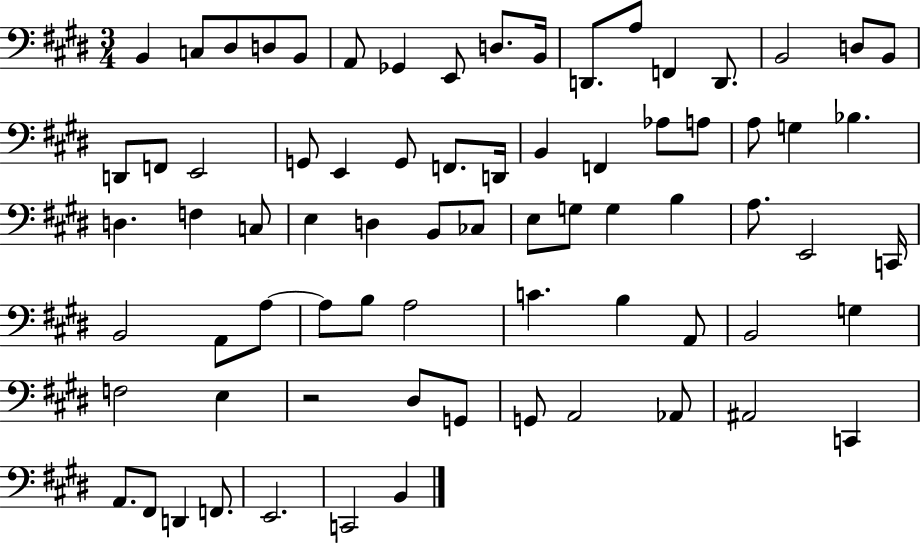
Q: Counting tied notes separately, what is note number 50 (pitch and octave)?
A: A3